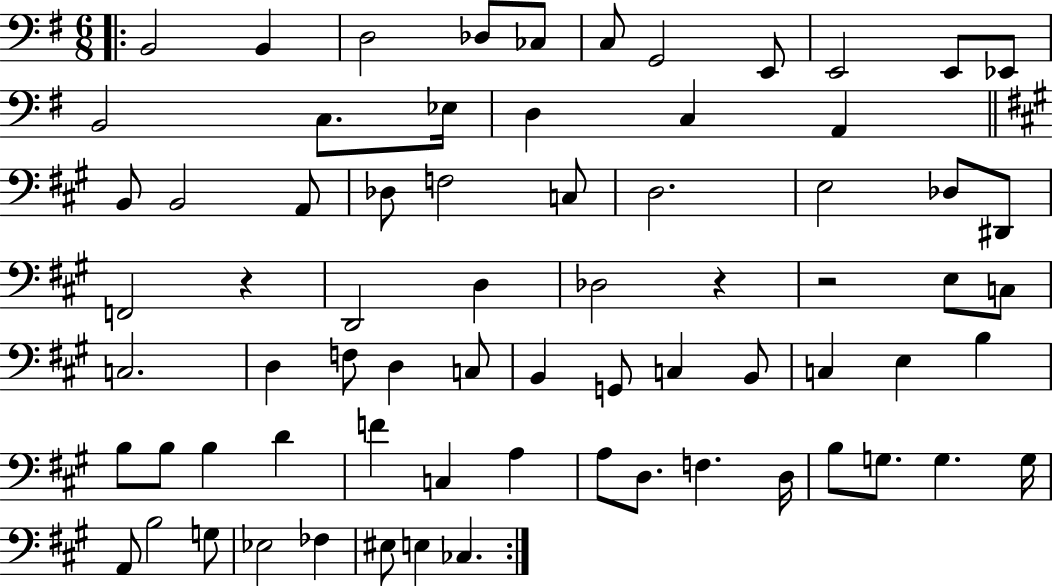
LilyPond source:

{
  \clef bass
  \numericTimeSignature
  \time 6/8
  \key g \major
  \repeat volta 2 { \bar ".|:" b,2 b,4 | d2 des8 ces8 | c8 g,2 e,8 | e,2 e,8 ees,8 | \break b,2 c8. ees16 | d4 c4 a,4 | \bar "||" \break \key a \major b,8 b,2 a,8 | des8 f2 c8 | d2. | e2 des8 dis,8 | \break f,2 r4 | d,2 d4 | des2 r4 | r2 e8 c8 | \break c2. | d4 f8 d4 c8 | b,4 g,8 c4 b,8 | c4 e4 b4 | \break b8 b8 b4 d'4 | f'4 c4 a4 | a8 d8. f4. d16 | b8 g8. g4. g16 | \break a,8 b2 g8 | ees2 fes4 | eis8 e4 ces4. | }
}